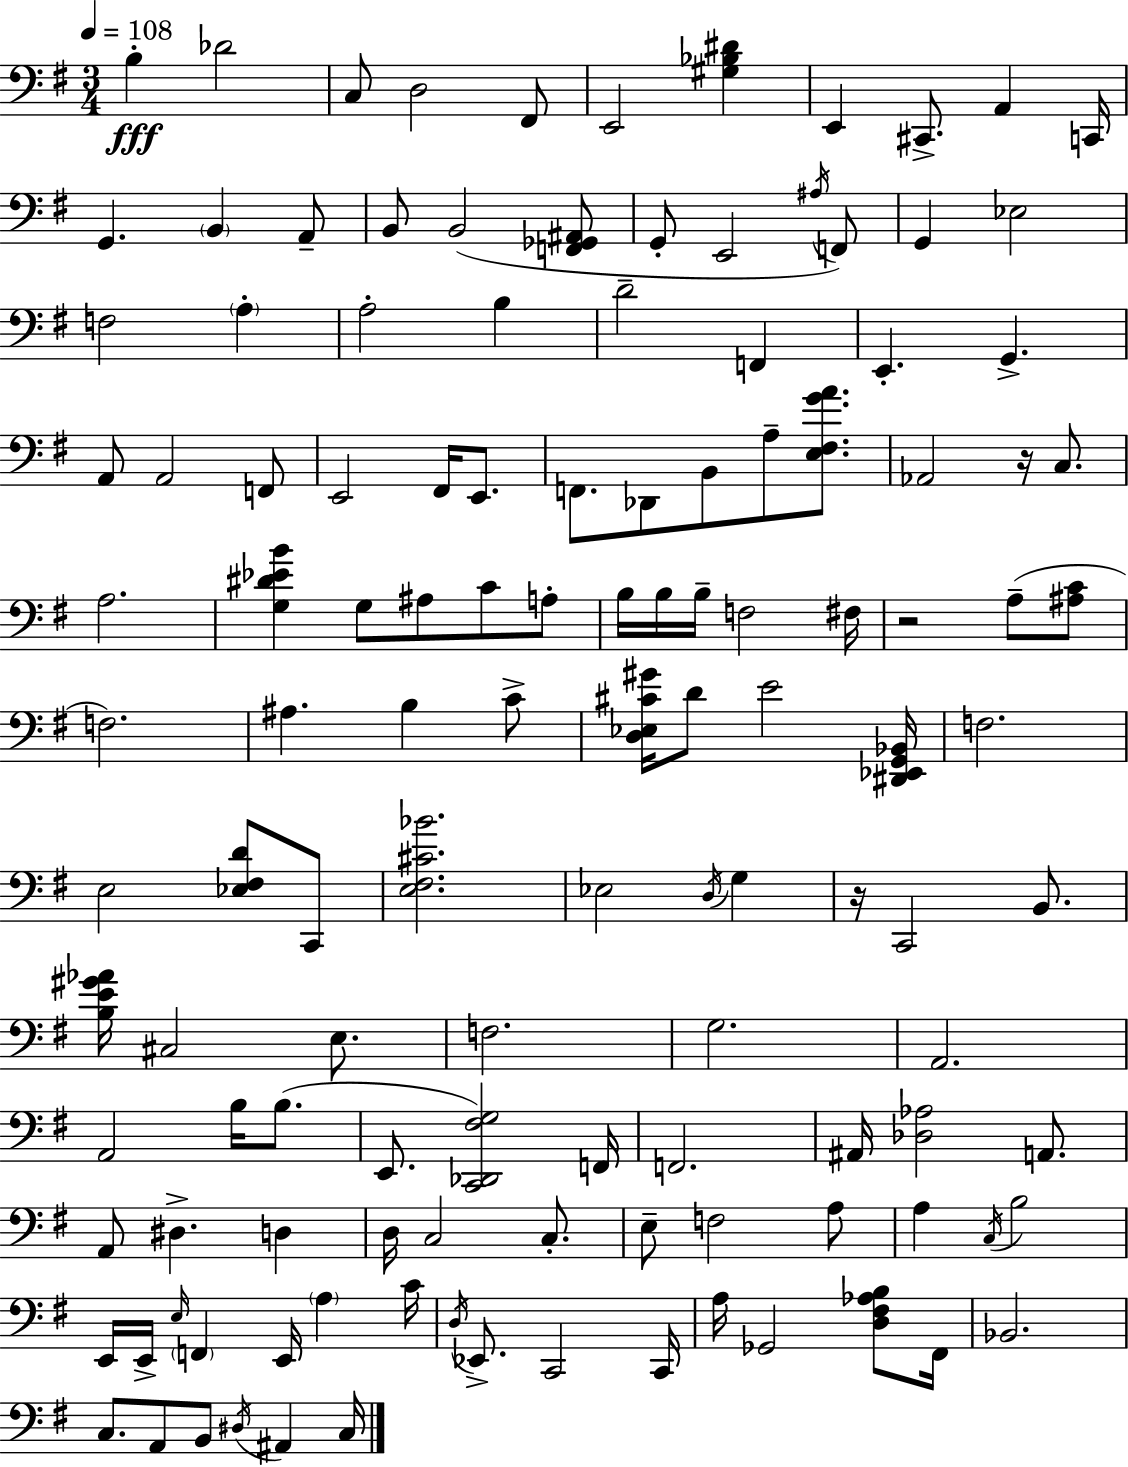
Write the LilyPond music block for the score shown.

{
  \clef bass
  \numericTimeSignature
  \time 3/4
  \key e \minor
  \tempo 4 = 108
  b4-.\fff des'2 | c8 d2 fis,8 | e,2 <gis bes dis'>4 | e,4 cis,8.-> a,4 c,16 | \break g,4. \parenthesize b,4 a,8-- | b,8 b,2( <f, ges, ais,>8 | g,8-. e,2 \acciaccatura { ais16 } f,8) | g,4 ees2 | \break f2 \parenthesize a4-. | a2-. b4 | d'2-- f,4 | e,4.-. g,4.-> | \break a,8 a,2 f,8 | e,2 fis,16 e,8. | f,8. des,8 b,8 a8-- <e fis g' a'>8. | aes,2 r16 c8. | \break a2. | <g dis' ees' b'>4 g8 ais8 c'8 a8-. | b16 b16 b16-- f2 fis16 | r2 a8--( <ais c'>8 | \break f2.) | ais4. b4 c'8-> | <d ees cis' gis'>16 d'8 e'2 <dis, ees, g, bes,>16 | f2. | \break e2 <ees fis d'>8 c,8 | <e fis cis' bes'>2. | ees2 \acciaccatura { d16 } g4 | r16 c,2 b,8. | \break <b e' gis' aes'>16 cis2 e8. | f2. | g2. | a,2. | \break a,2 b16 b8.( | e,8. <c, des, fis g>2) f,16 | f,2. | ais,16 <des aes>2 a,8. | \break a,8 dis4.-> d4 | d16 c2 c8.-. | e8-- f2 a8 | a4 \acciaccatura { c16 } b2 | \break e,16 e,16-> \grace { e16 } \parenthesize f,4 e,16 \parenthesize a4 c'16 | \acciaccatura { d16 } ees,8.-> c,2 c,16 | a16 ges,2 <d fis aes b>8 fis,16 | bes,2. | \break c8. a,8 b,8 \acciaccatura { dis16 } ais,4 c16 | \bar "|."
}